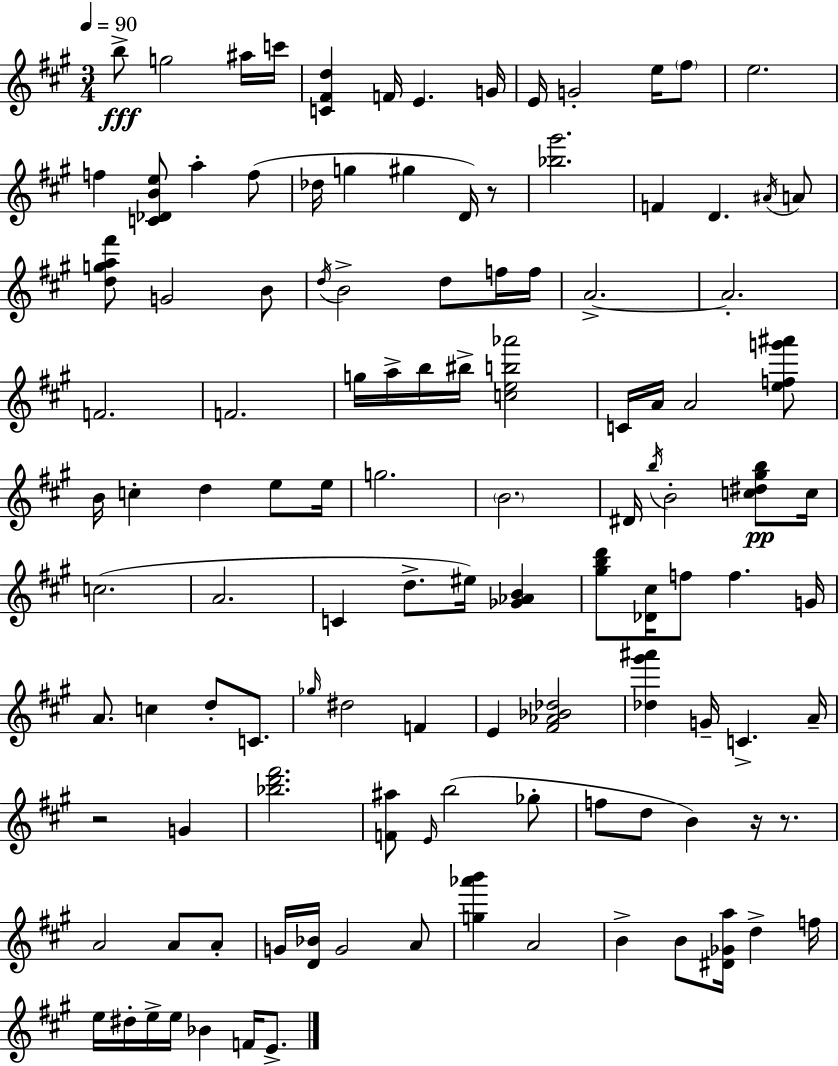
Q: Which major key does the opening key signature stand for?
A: A major